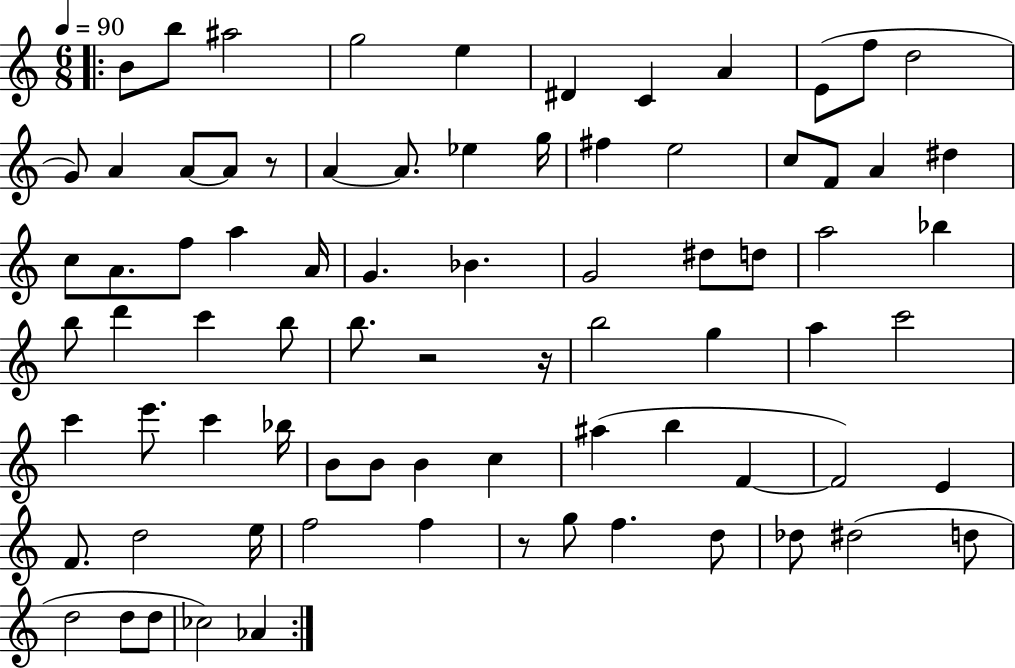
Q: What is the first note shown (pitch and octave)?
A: B4